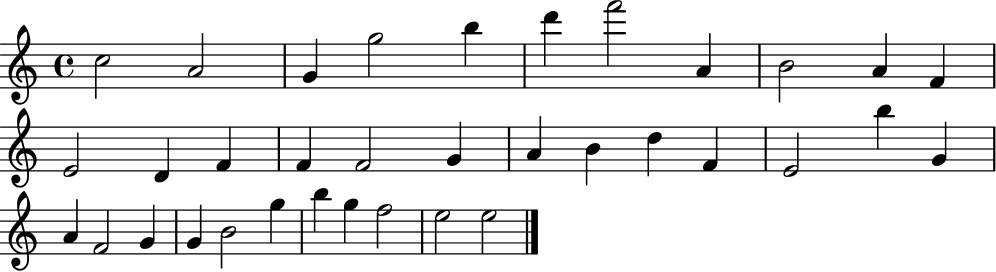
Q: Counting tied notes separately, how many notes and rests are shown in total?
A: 35